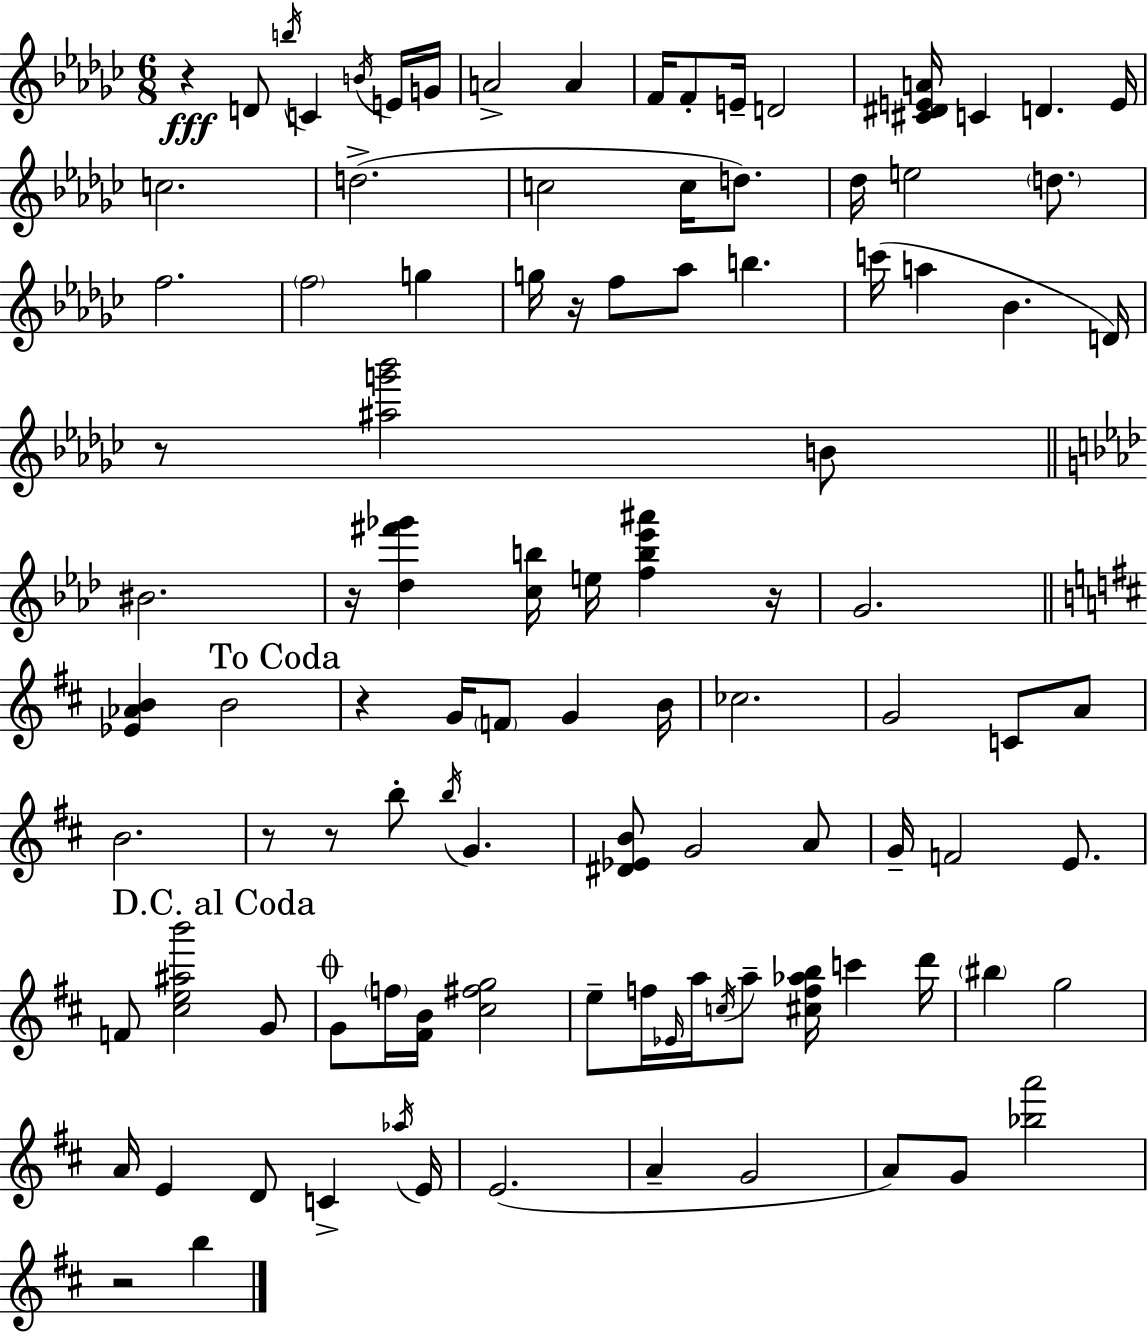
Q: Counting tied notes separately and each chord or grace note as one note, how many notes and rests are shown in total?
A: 103